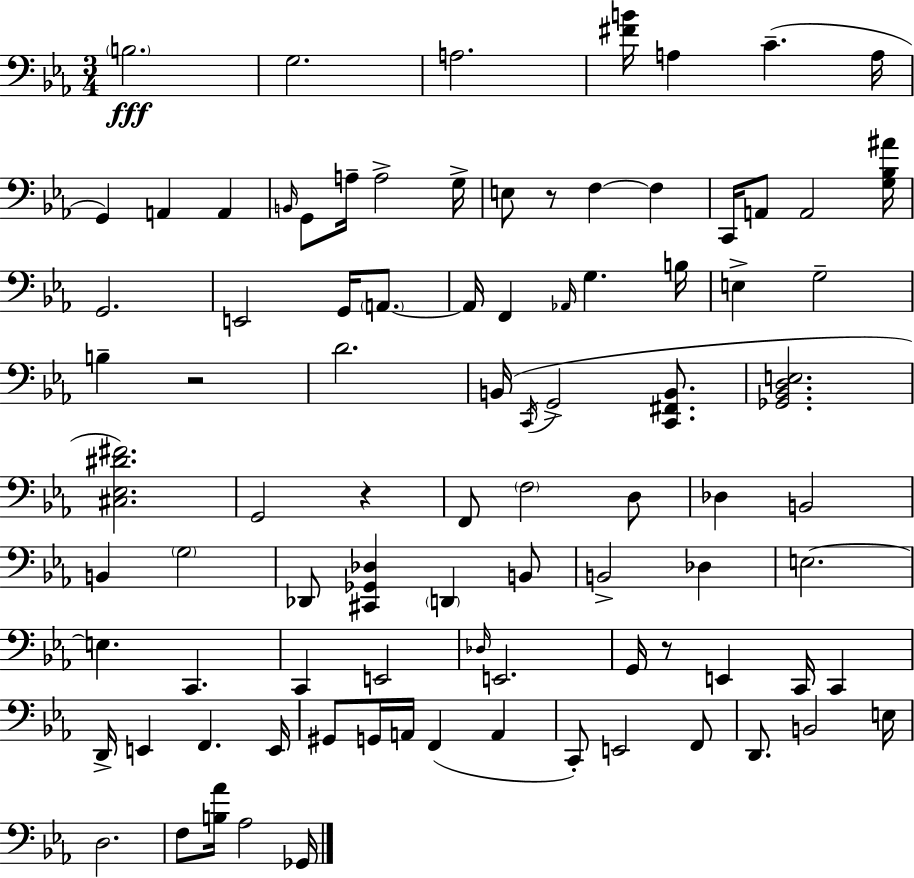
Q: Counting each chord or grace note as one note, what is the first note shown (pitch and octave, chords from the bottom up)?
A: B3